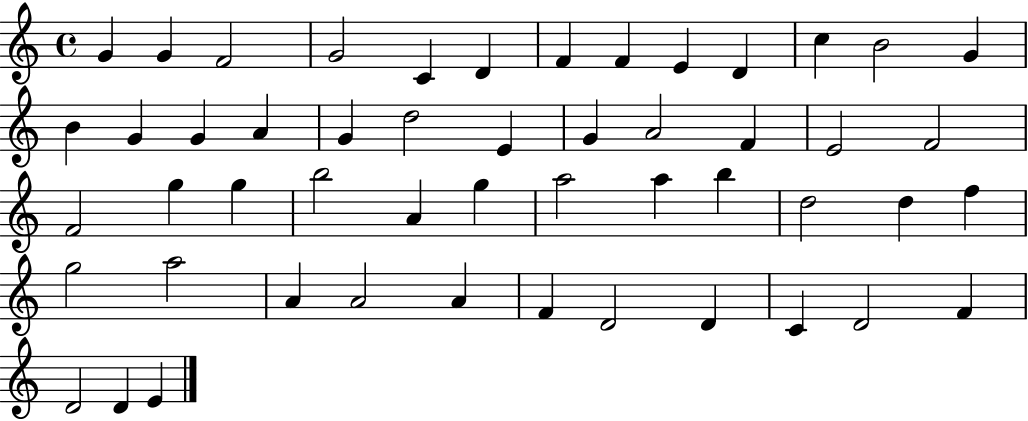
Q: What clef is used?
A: treble